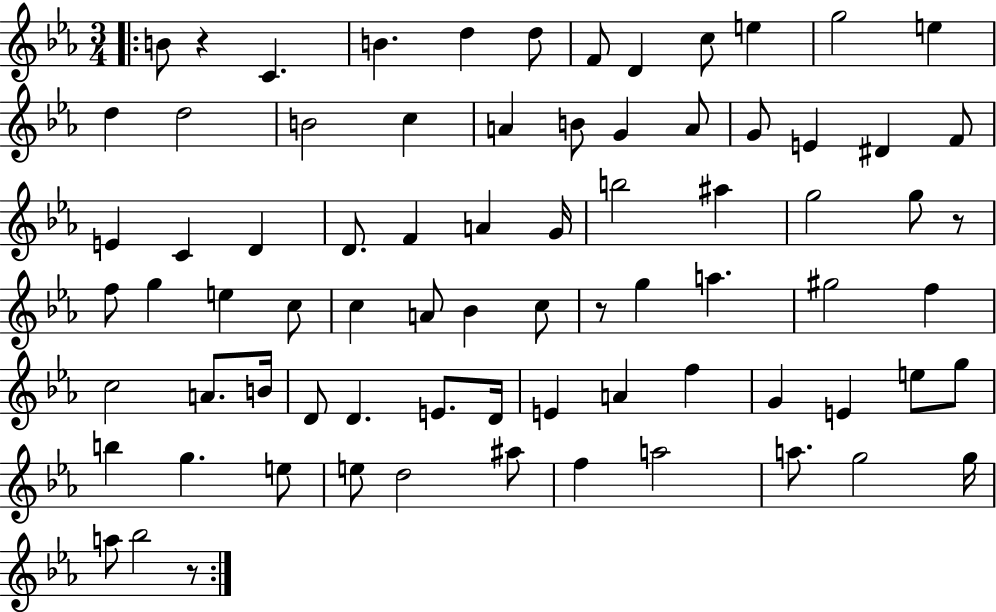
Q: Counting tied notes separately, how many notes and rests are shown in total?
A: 77